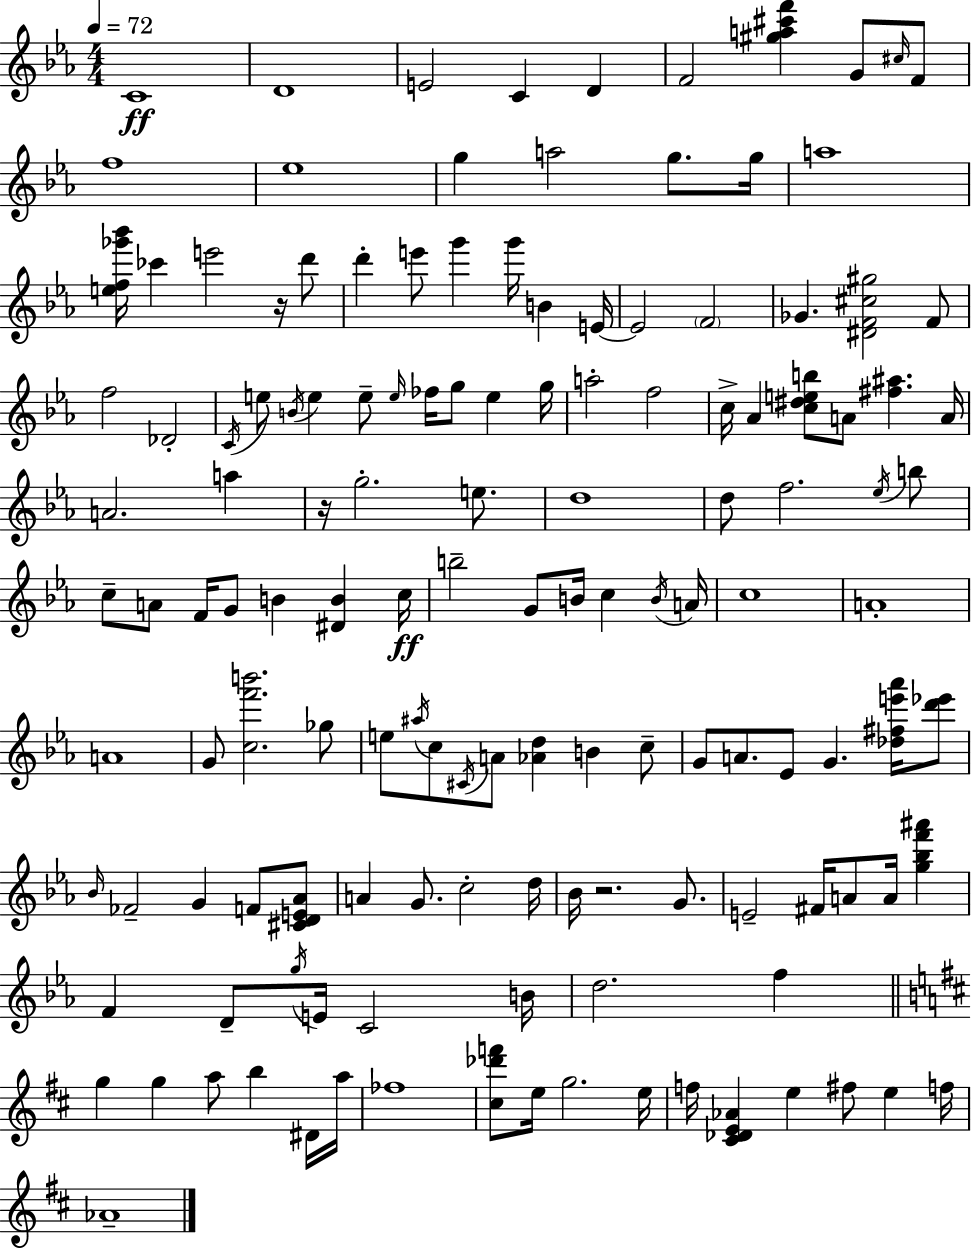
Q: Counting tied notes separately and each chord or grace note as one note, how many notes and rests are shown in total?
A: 139